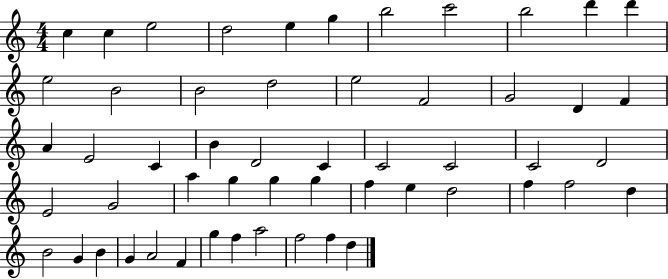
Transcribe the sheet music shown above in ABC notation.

X:1
T:
M:4/4
L:1/8
K:C
c2 c2 e4 | d4 e2 g2 | b4 c'4 | b4 d'2 d'2 |
e4 B4 | B4 d4 | e4 F4 | G4 D2 F2 |
A2 E4 C2 | B2 D4 C2 | C4 C4 | C4 D4 |
E4 G4 | a2 g2 g2 g2 | f2 e2 d4 | f2 f4 d2 |
B4 G2 B2 | G2 A4 F2 | g2 f2 a4 | f4 f2 d2 |]